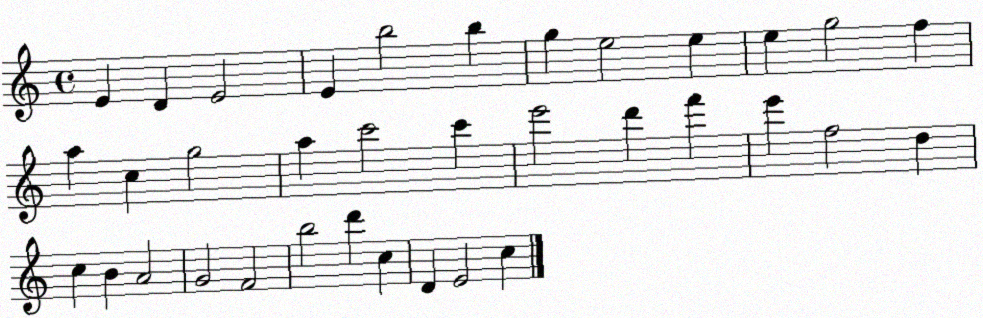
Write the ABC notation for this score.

X:1
T:
M:C
L:1/8
K:C
E2 D2 E4 | E2 b4 b2 | g2 e4 e2 | e2 g4 f2 |
a2 c2 g4 | a2 c'4 c'2 | e'4 d'2 f'2 | e'2 f4 d2 |
c2 B2 A4 | G4 F4 | b4 d'2 c2 | D2 E4 c2 |]